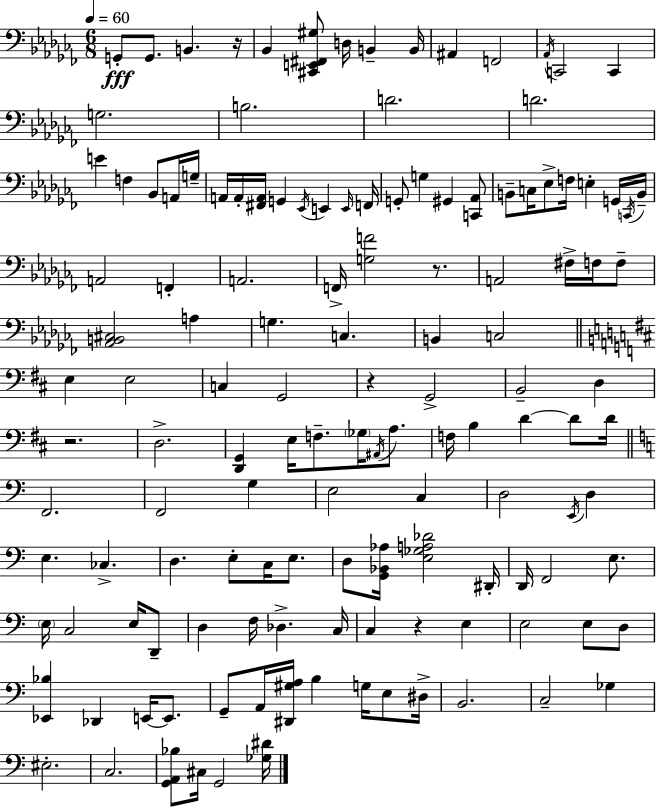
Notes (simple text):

G2/e G2/e. B2/q. R/s Bb2/q [C#2,E2,F#2,G#3]/e D3/s B2/q B2/s A#2/q F2/h {Ab2/s} C2/h C2/q G3/h. B3/h. D4/h. D4/h. E4/q F3/q Bb2/e A2/s G3/s A2/s A2/s [F#2,A2]/s G2/q {Eb2/s} E2/q {E2/s} F2/s G2/e G3/q G#2/q [C2,Ab2]/e B2/e C3/s Eb3/e F3/s E3/q G2/s {C2/s} B2/s A2/h F2/q A2/h. F2/s [G3,F4]/h R/e. A2/h F#3/s F3/s F3/e [Ab2,B2,C#3]/h A3/q G3/q. C3/q. B2/q C3/h E3/q E3/h C3/q G2/h R/q G2/h B2/h D3/q R/h. D3/h. [D2,G2]/q E3/s F3/e. Gb3/s {A#2/s} A3/e. F3/s B3/q D4/q D4/e D4/s F2/h. F2/h G3/q E3/h C3/q D3/h {E2/s} D3/q E3/q. Cb3/q. D3/q. E3/e C3/s E3/e. D3/e [G2,Bb2,Ab3]/s [E3,Gb3,A3,Db4]/h D#2/s D2/s F2/h E3/e. E3/s C3/h E3/s D2/e D3/q F3/s Db3/q. C3/s C3/q R/q E3/q E3/h E3/e D3/e [Eb2,Bb3]/q Db2/q E2/s E2/e. G2/e A2/s [D#2,G#3,A3]/s B3/q G3/s E3/e D#3/s B2/h. C3/h Gb3/q E#3/h. C3/h. [G2,A2,Bb3]/e C#3/s G2/h [Gb3,D#4]/s